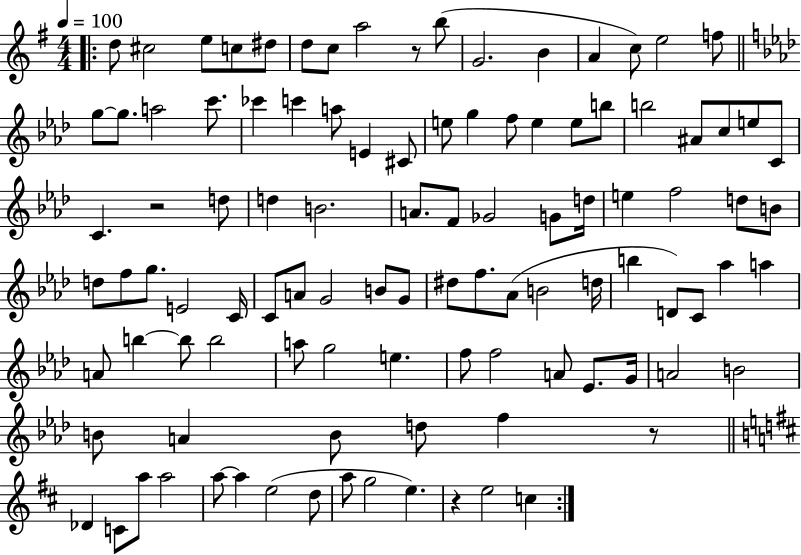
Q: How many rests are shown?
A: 4